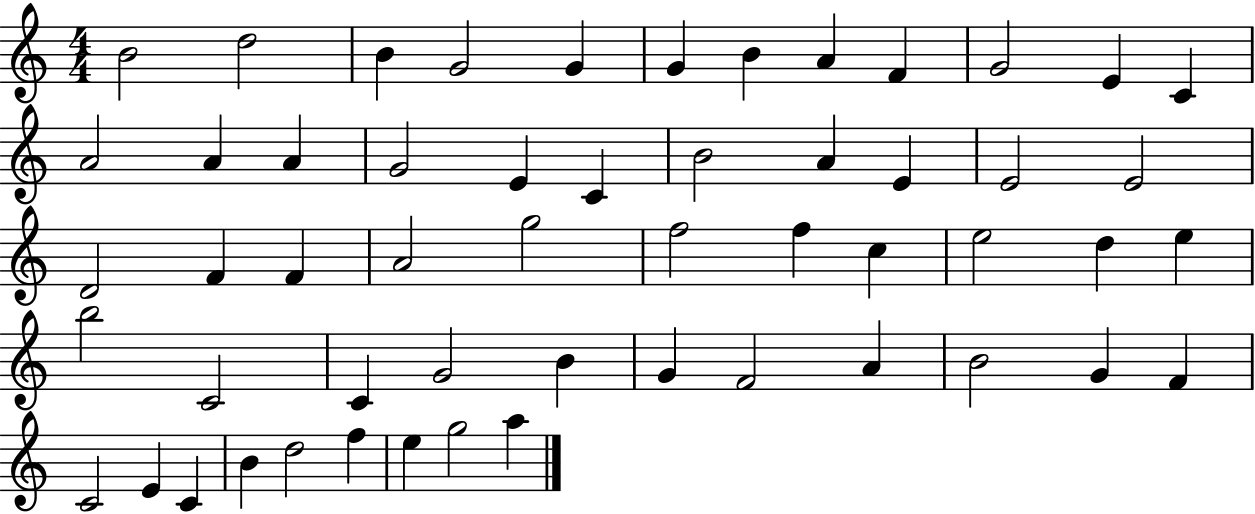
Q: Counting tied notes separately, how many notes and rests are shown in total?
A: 54